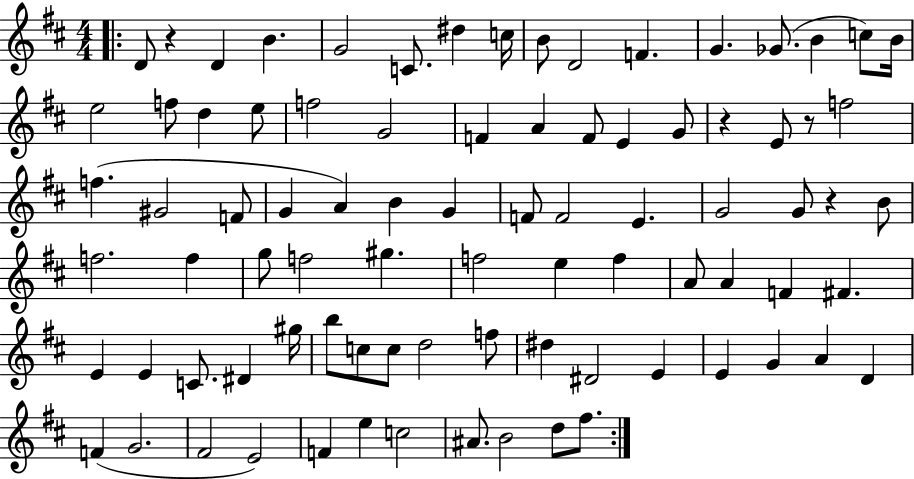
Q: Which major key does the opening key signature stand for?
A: D major